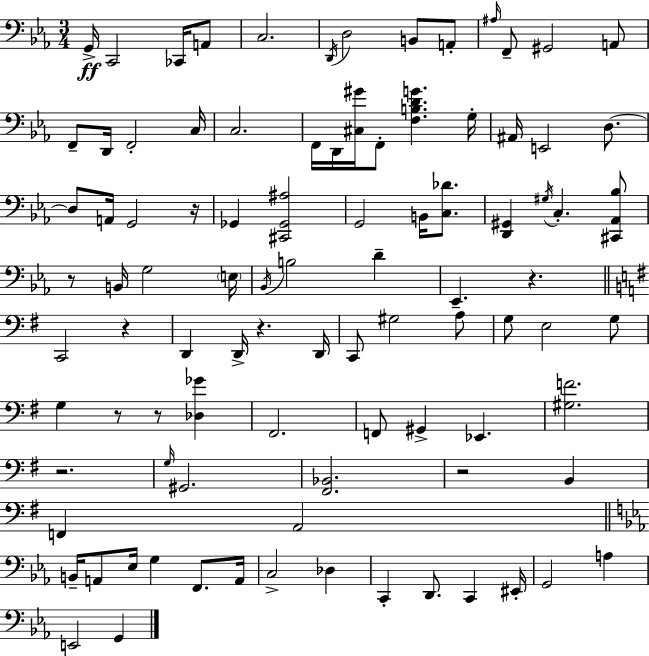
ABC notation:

X:1
T:
M:3/4
L:1/8
K:Eb clef=bass
!ff!!accent!G,,/2 C,,4 _C,,/2 =A,, | C,6 | {/D,,/2} D,4 =B,, .=A,, | {^A,/2} !tenuto!F,, ^G,,4 =A,, |
!tenuto!F,, D,,/2 .F,,4 C,/2 | C,6 | F,,/2 D,,/2 [^C,^G]/2 .F,, [F,=B,D=G]3 .=G,/2 | ^A,,/2 =E,,4 D,3/2- |
D, =A,,/2 G,,4 z/2 | _G,,2 [^C,,_G,,^A,]4 | G,,4 =B,,/2 [C,_D]3/2 | [D,,^G,,]2 {/^G,/2} .C,3 [^C,,A,,B,] |
z =B,,/2 G,4 =E,/2 | {/B,,/2} =B,4 !tenuto!D2 | !tenuto!E,,3 z3 ||
K:G clef=bass
C,,4 z2 | D,,2 !accent!D,,/2 z3 D,,/2 | C,, ^G,4 A, | G, E,4 G, |
G,2 z z [_D,_G]2 | F,,6 | =F,, !accent!^G,,2 _E,,3 | [^G,=F]6 |
z6 | {G,/2} ^G,,6 | [F,,_B,,]6 | z4 B,,2 |
=F,,2 A,,4 ||
K:Eb clef=bass
!tenuto!=B,,/2 =A,, E,/2 G,2 F,,3/2 =A,,/2 | !accent!C,4 _D,2 | .C,,2 D,,3/2 C,,2 .^E,,/2 | G,,4 =A,2 |
=E,,4 G,,2 |]